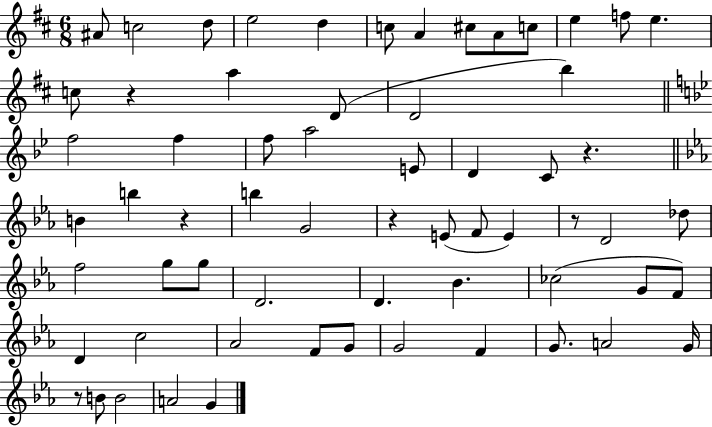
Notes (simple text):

A#4/e C5/h D5/e E5/h D5/q C5/e A4/q C#5/e A4/e C5/e E5/q F5/e E5/q. C5/e R/q A5/q D4/e D4/h B5/q F5/h F5/q F5/e A5/h E4/e D4/q C4/e R/q. B4/q B5/q R/q B5/q G4/h R/q E4/e F4/e E4/q R/e D4/h Db5/e F5/h G5/e G5/e D4/h. D4/q. Bb4/q. Cb5/h G4/e F4/e D4/q C5/h Ab4/h F4/e G4/e G4/h F4/q G4/e. A4/h G4/s R/e B4/e B4/h A4/h G4/q